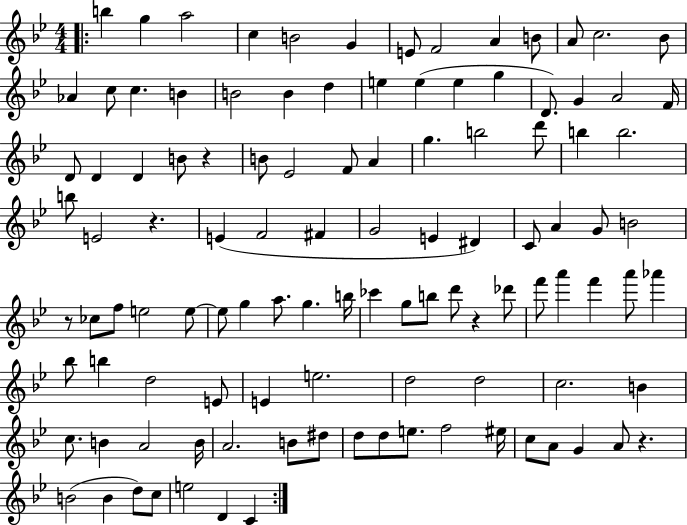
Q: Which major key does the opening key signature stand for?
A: Bb major